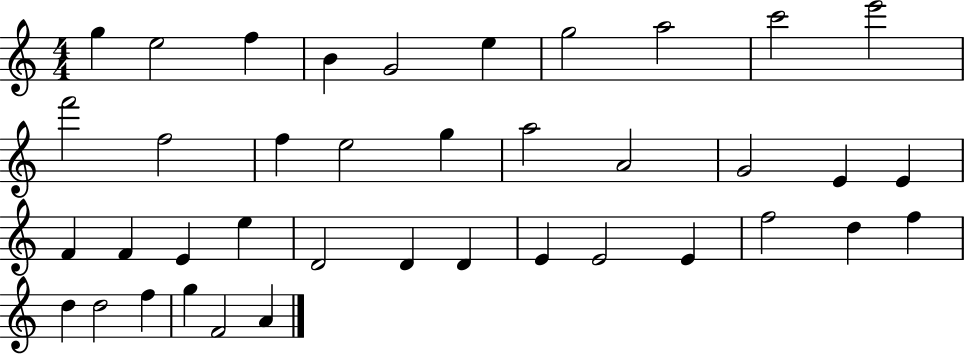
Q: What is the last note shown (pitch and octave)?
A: A4